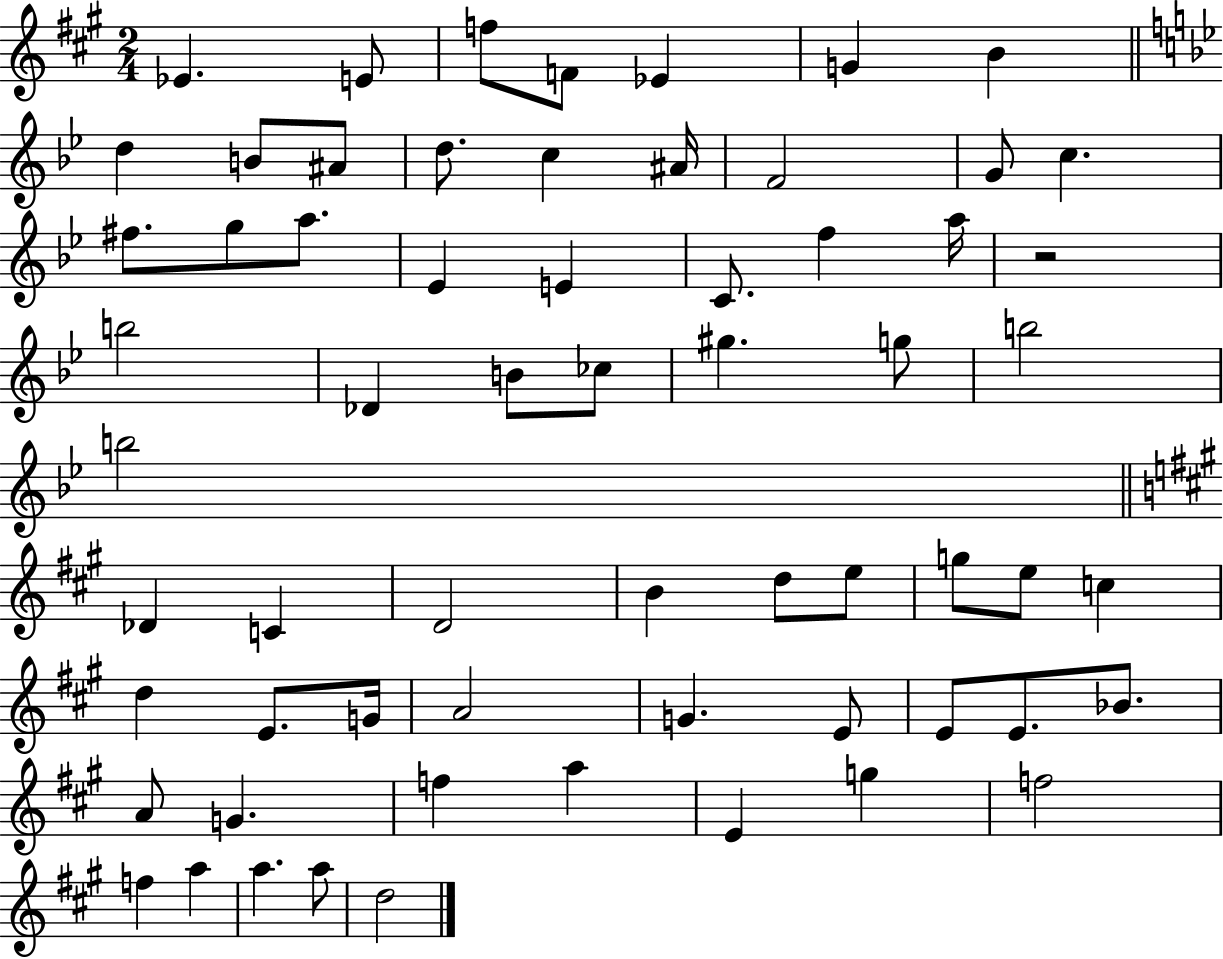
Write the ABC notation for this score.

X:1
T:
M:2/4
L:1/8
K:A
_E3 =E | =f =F _E2 | =G2 B2 ||
K:Bb
d2 =B ^A | d3/2 c2 ^A/2 | F4 | G c3 |
^f3/2 g a3/2 | E2 =E2 | C3/2 f2 a/2 | z4 |
=b4 | _D2 =B _c | ^g3 =g | =b4 |
=b4 ||
K:A
_D2 =C2 | D4 | B2 d e | =g e =c2 |
d2 E3/2 =G/2 | A4 | =G3 E | E E3/2 _B3/2 |
A =G3 | =f2 a2 | E2 =g2 | =f4 |
=f2 a2 | a3 a | d4 |]